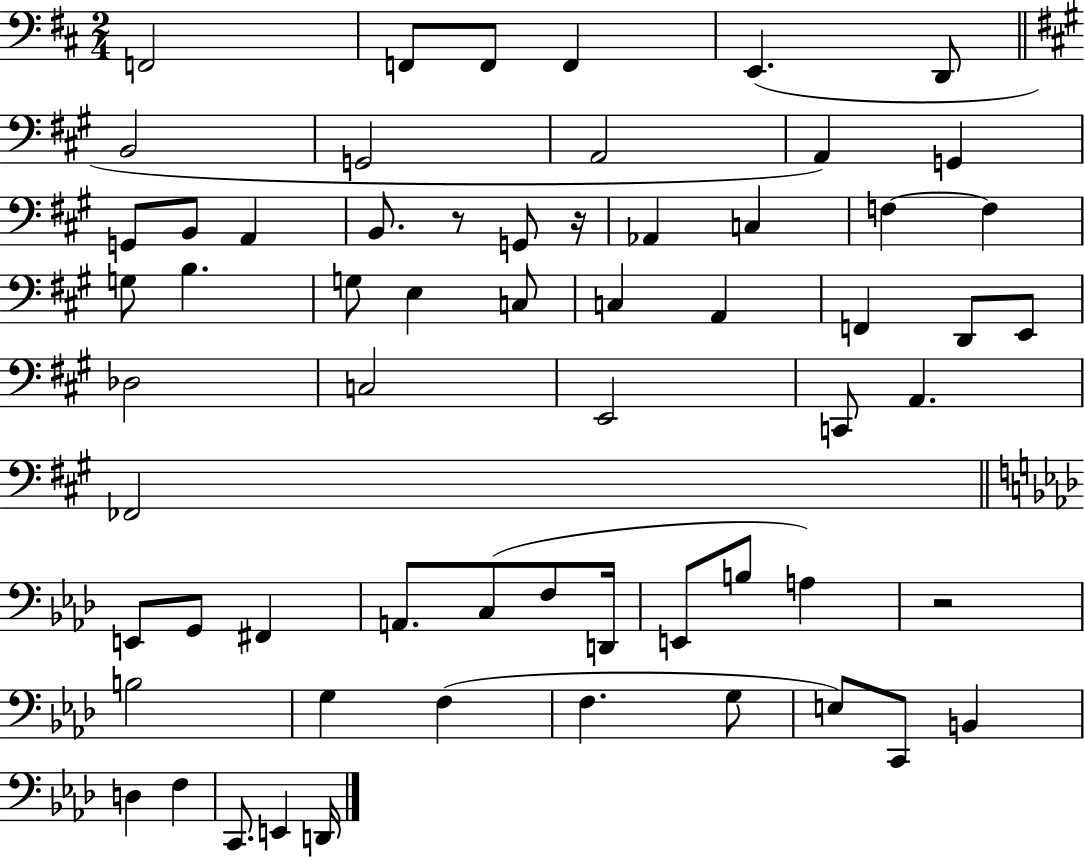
F2/h F2/e F2/e F2/q E2/q. D2/e B2/h G2/h A2/h A2/q G2/q G2/e B2/e A2/q B2/e. R/e G2/e R/s Ab2/q C3/q F3/q F3/q G3/e B3/q. G3/e E3/q C3/e C3/q A2/q F2/q D2/e E2/e Db3/h C3/h E2/h C2/e A2/q. Fb2/h E2/e G2/e F#2/q A2/e. C3/e F3/e D2/s E2/e B3/e A3/q R/h B3/h G3/q F3/q F3/q. G3/e E3/e C2/e B2/q D3/q F3/q C2/e. E2/q D2/s